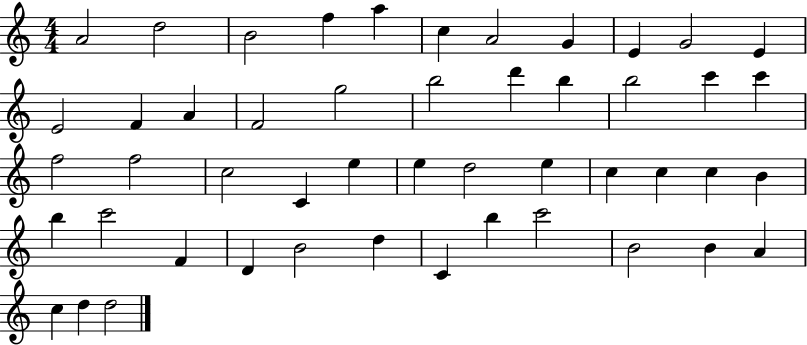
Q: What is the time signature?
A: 4/4